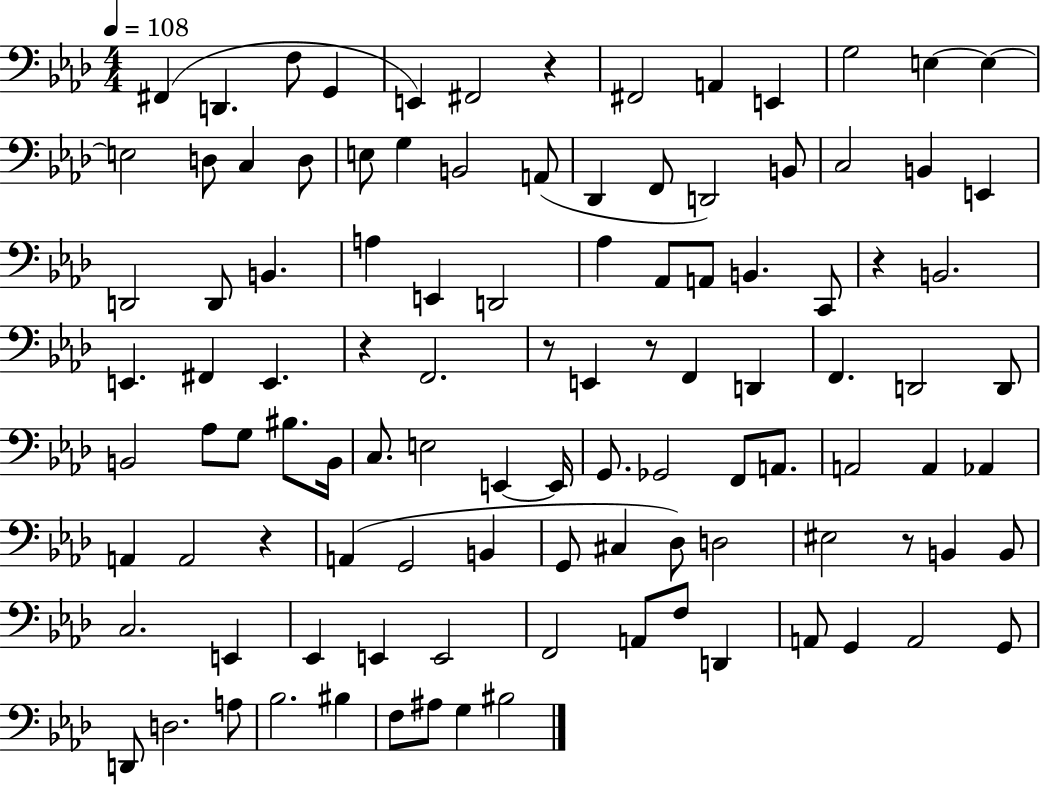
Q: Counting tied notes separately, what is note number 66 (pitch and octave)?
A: A2